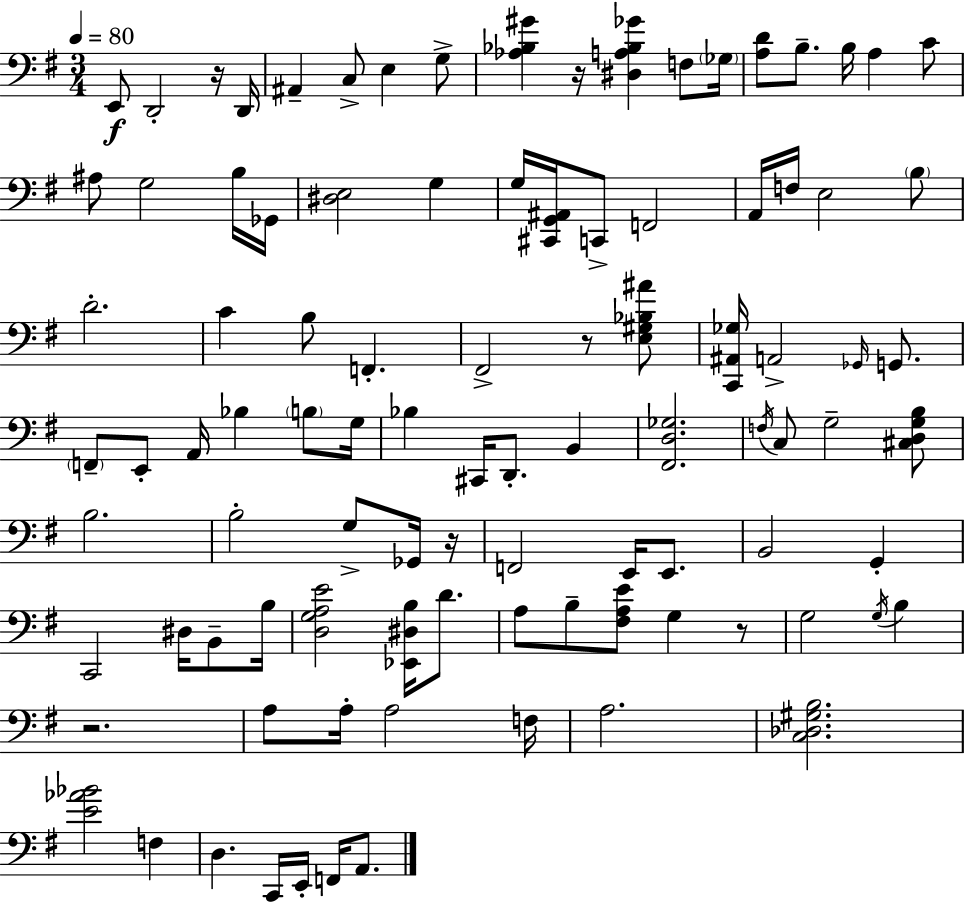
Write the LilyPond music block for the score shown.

{
  \clef bass
  \numericTimeSignature
  \time 3/4
  \key e \minor
  \tempo 4 = 80
  e,8\f d,2-. r16 d,16 | ais,4-- c8-> e4 g8-> | <aes bes gis'>4 r16 <dis a bes ges'>4 f8 \parenthesize ges16 | <a d'>8 b8.-- b16 a4 c'8 | \break ais8 g2 b16 ges,16 | <dis e>2 g4 | g16 <cis, g, ais,>16 c,8-> f,2 | a,16 f16 e2 \parenthesize b8 | \break d'2.-. | c'4 b8 f,4.-. | fis,2-> r8 <e gis bes ais'>8 | <c, ais, ges>16 a,2-> \grace { ges,16 } g,8. | \break \parenthesize f,8-- e,8-. a,16 bes4 \parenthesize b8 g16 | bes4 cis,16 d,8.-. b,4 | <fis, d ges>2. | \acciaccatura { f16 } c8 g2-- <cis d g b>8 | \break b2. | b2-. g8-> ges,16 r16 | f,2 e,16 e,8. | b,2 g,4-. | \break c,2 dis16 b,8-- b16 | <d g a e'>2 <ees, dis b>16 d'8. | a8 b8-- <fis a e'>8 g4 r8 | g2 \acciaccatura { g16 } b4 | \break r2. | a8 a16-. a2 f16 | a2. | <c des gis b>2. | \break <e' aes' bes'>2 f4 | d4. c,16 e,16-. f,16 a,8. | \bar "|."
}